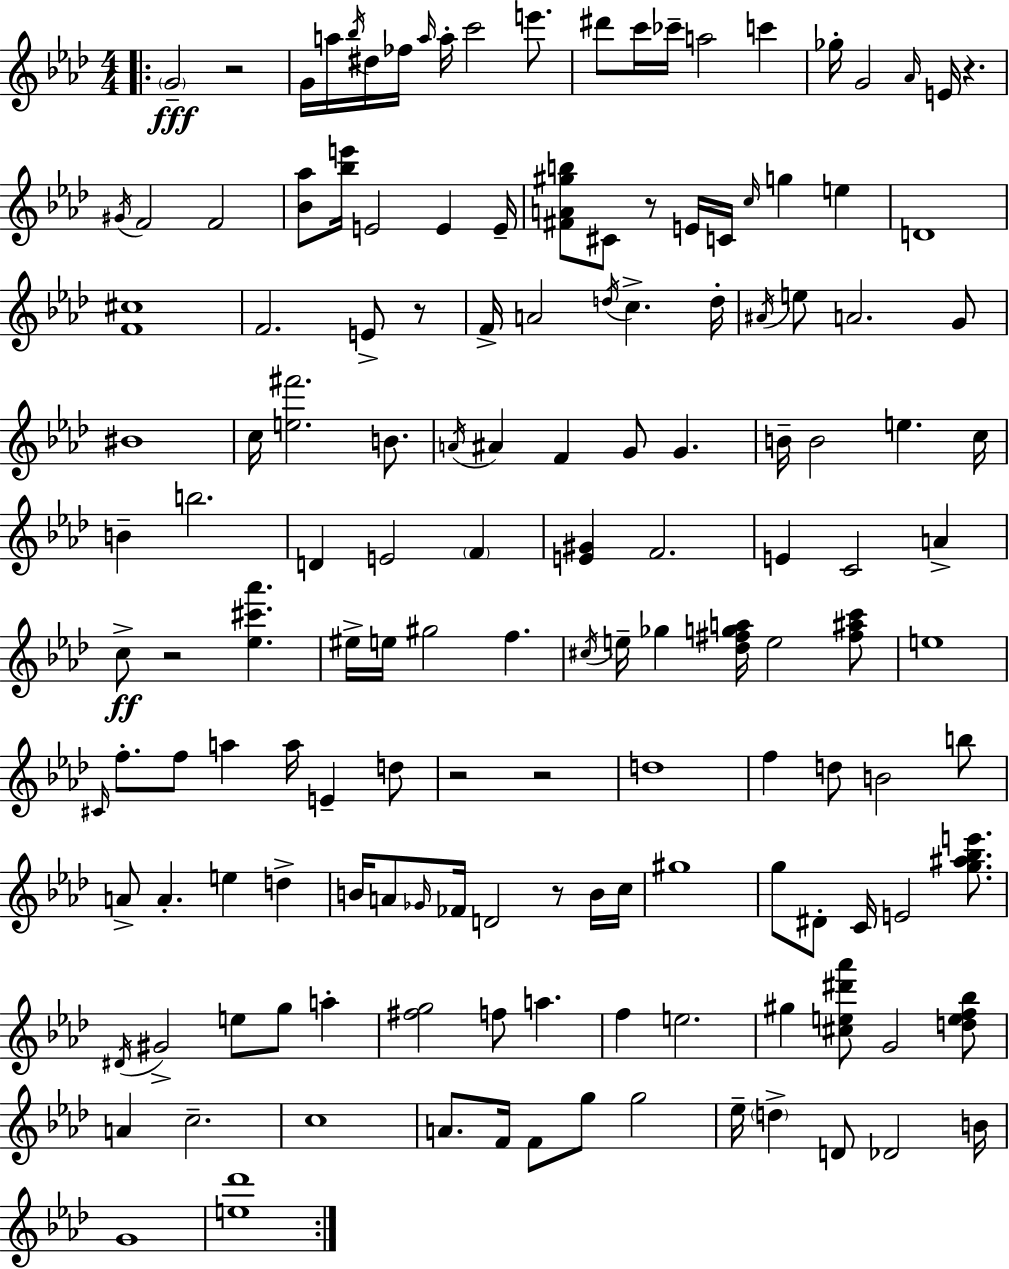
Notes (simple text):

G4/h R/h G4/s A5/s {Bb5/s} D#5/s Fb5/s {A5/s} A5/s C6/h E6/e. D#6/e C6/s Cb6/s A5/h C6/q Gb5/s G4/h {Ab4/s} E4/s R/q. {G#4/s} F4/h F4/h [Bb4,Ab5]/e [Bb5,E6]/s E4/h E4/q E4/s [F#4,A4,G#5,B5]/e C#4/e R/e E4/s C4/s {C5/s} G5/q E5/q D4/w [F4,C#5]/w F4/h. E4/e R/e F4/s A4/h {D5/s} C5/q. D5/s {A#4/s} E5/e A4/h. G4/e B#4/w C5/s [E5,F#6]/h. B4/e. {A4/s} A#4/q F4/q G4/e G4/q. B4/s B4/h E5/q. C5/s B4/q B5/h. D4/q E4/h F4/q [E4,G#4]/q F4/h. E4/q C4/h A4/q C5/e R/h [Eb5,C#6,Ab6]/q. E#5/s E5/s G#5/h F5/q. {C#5/s} E5/s Gb5/q [Db5,F#5,G5,A5]/s E5/h [F#5,A#5,C6]/e E5/w {C#4/s} F5/e. F5/e A5/q A5/s E4/q D5/e R/h R/h D5/w F5/q D5/e B4/h B5/e A4/e A4/q. E5/q D5/q B4/s A4/e {Gb4/s} Fb4/s D4/h R/e B4/s C5/s G#5/w G5/e D#4/e C4/s E4/h [G5,A#5,Bb5,E6]/e. {D#4/s} G#4/h E5/e G5/e A5/q [F#5,G5]/h F5/e A5/q. F5/q E5/h. G#5/q [C#5,E5,D#6,Ab6]/e G4/h [D5,E5,F5,Bb5]/e A4/q C5/h. C5/w A4/e. F4/s F4/e G5/e G5/h Eb5/s D5/q D4/e Db4/h B4/s G4/w [E5,Db6]/w